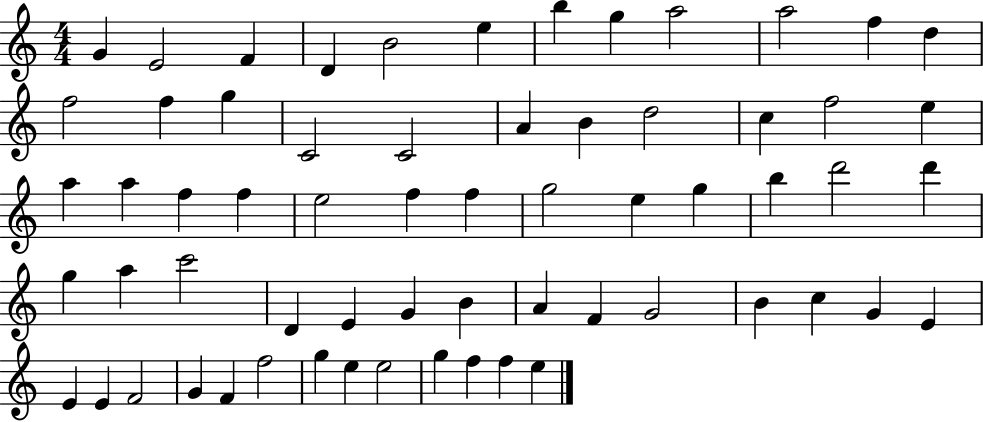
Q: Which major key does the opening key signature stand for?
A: C major